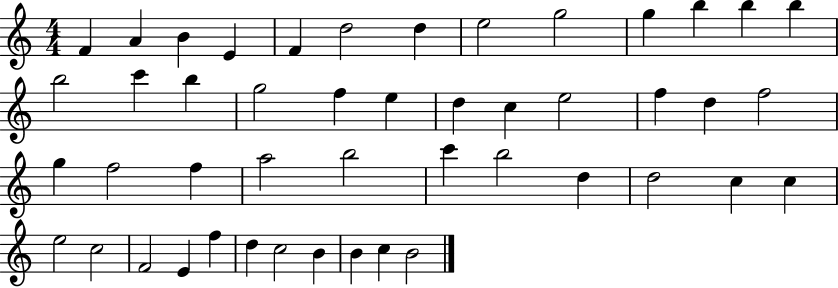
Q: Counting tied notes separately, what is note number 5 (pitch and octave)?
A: F4